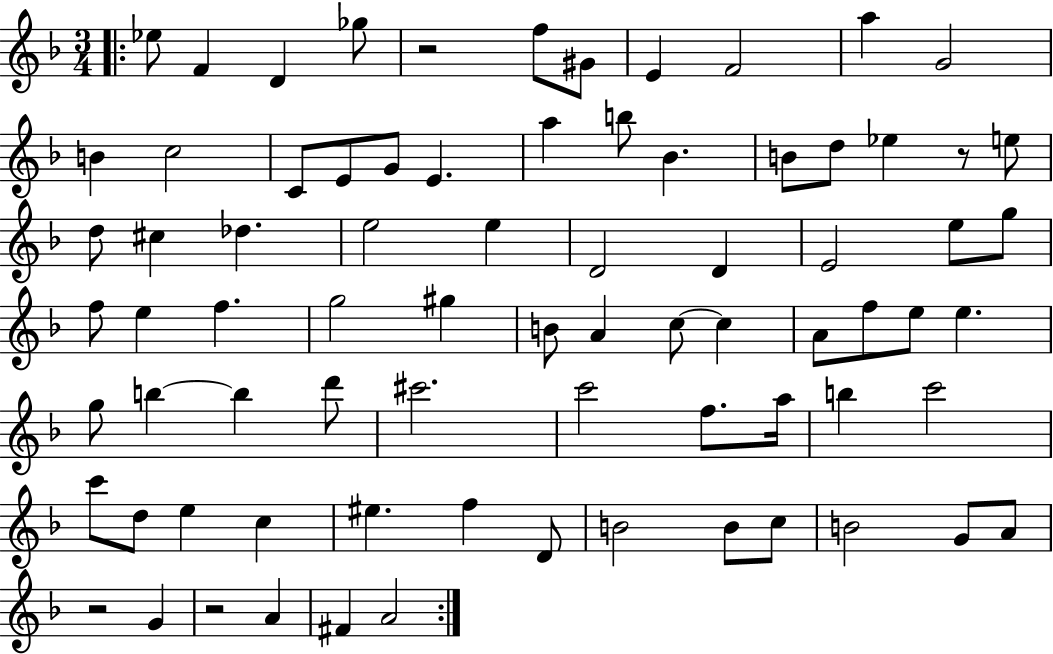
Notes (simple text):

Eb5/e F4/q D4/q Gb5/e R/h F5/e G#4/e E4/q F4/h A5/q G4/h B4/q C5/h C4/e E4/e G4/e E4/q. A5/q B5/e Bb4/q. B4/e D5/e Eb5/q R/e E5/e D5/e C#5/q Db5/q. E5/h E5/q D4/h D4/q E4/h E5/e G5/e F5/e E5/q F5/q. G5/h G#5/q B4/e A4/q C5/e C5/q A4/e F5/e E5/e E5/q. G5/e B5/q B5/q D6/e C#6/h. C6/h F5/e. A5/s B5/q C6/h C6/e D5/e E5/q C5/q E#5/q. F5/q D4/e B4/h B4/e C5/e B4/h G4/e A4/e R/h G4/q R/h A4/q F#4/q A4/h